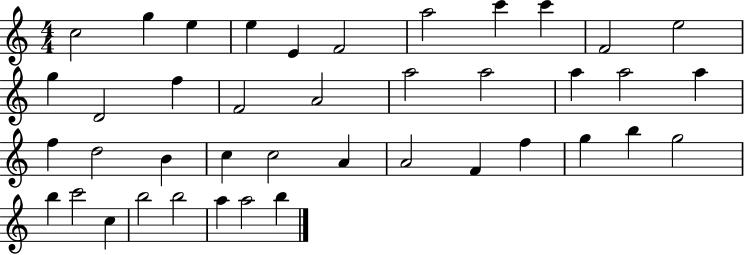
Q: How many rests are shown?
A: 0